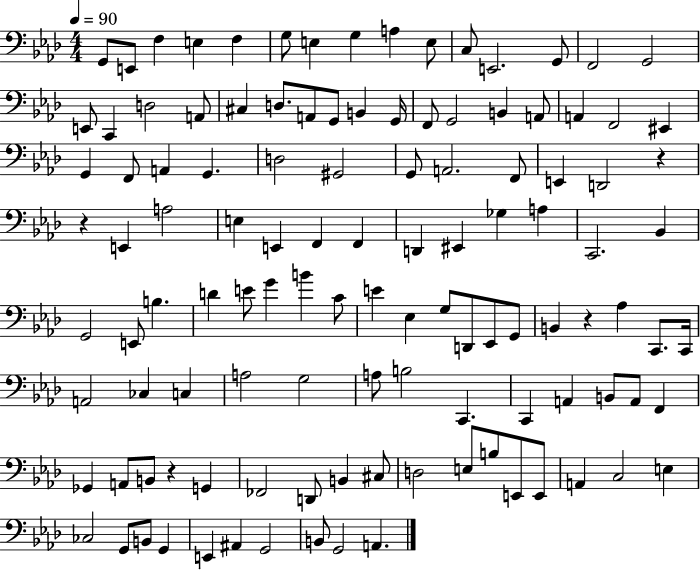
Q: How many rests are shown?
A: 4